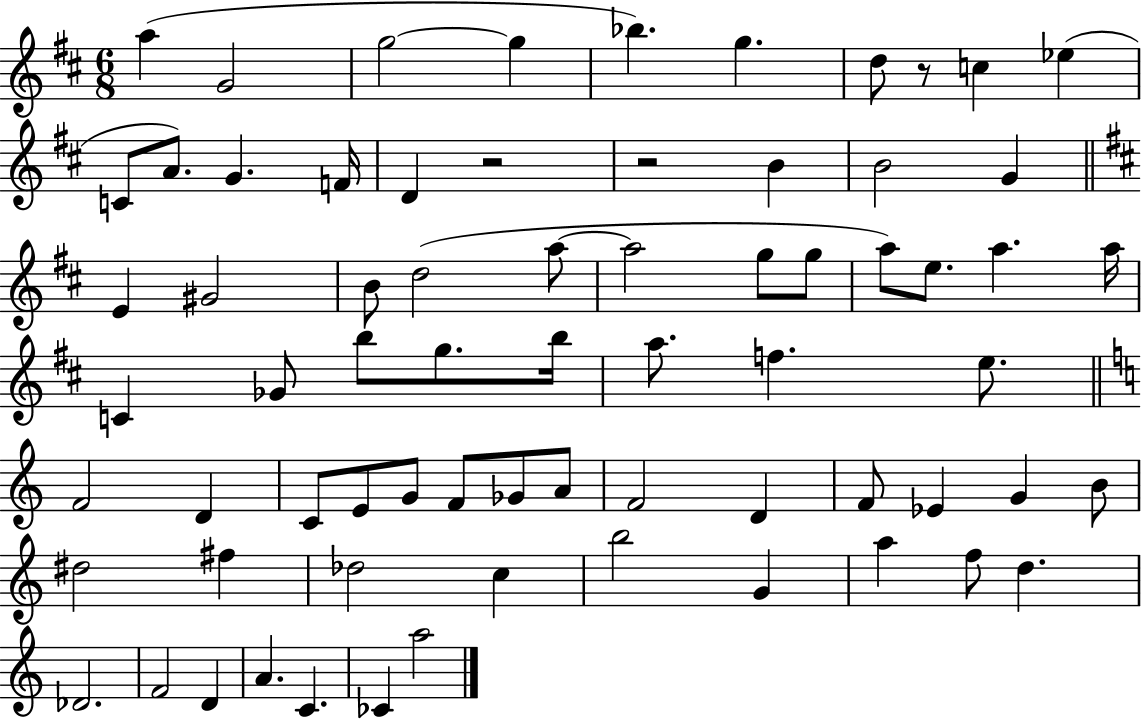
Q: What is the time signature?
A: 6/8